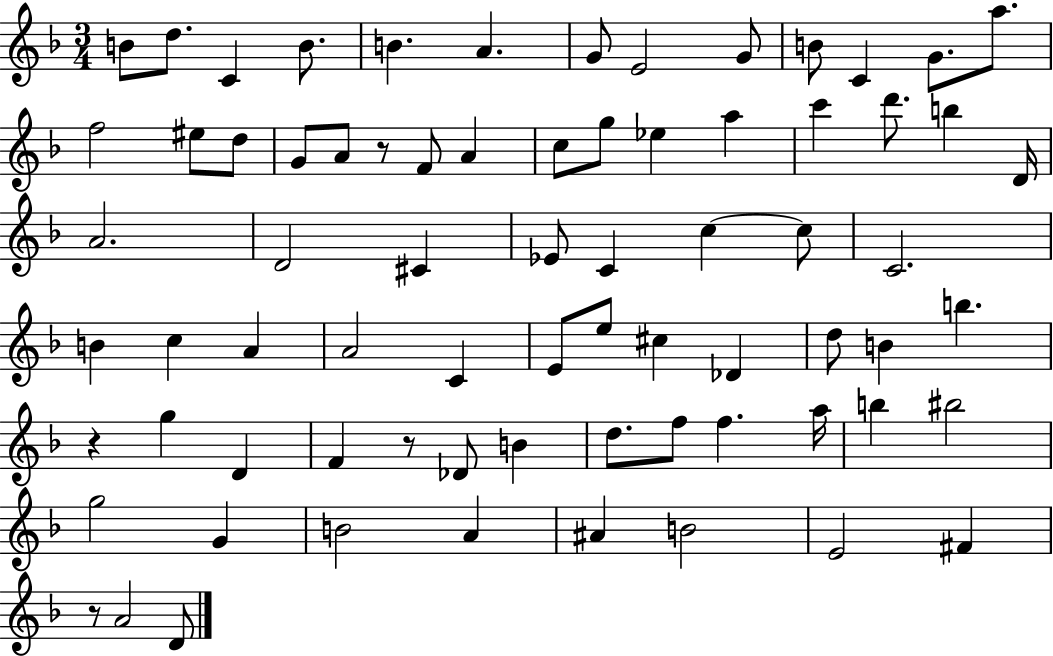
B4/e D5/e. C4/q B4/e. B4/q. A4/q. G4/e E4/h G4/e B4/e C4/q G4/e. A5/e. F5/h E#5/e D5/e G4/e A4/e R/e F4/e A4/q C5/e G5/e Eb5/q A5/q C6/q D6/e. B5/q D4/s A4/h. D4/h C#4/q Eb4/e C4/q C5/q C5/e C4/h. B4/q C5/q A4/q A4/h C4/q E4/e E5/e C#5/q Db4/q D5/e B4/q B5/q. R/q G5/q D4/q F4/q R/e Db4/e B4/q D5/e. F5/e F5/q. A5/s B5/q B#5/h G5/h G4/q B4/h A4/q A#4/q B4/h E4/h F#4/q R/e A4/h D4/e